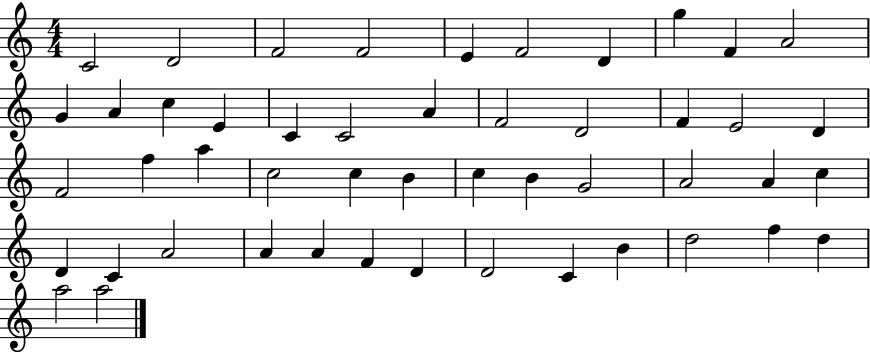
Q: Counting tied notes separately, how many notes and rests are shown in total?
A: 49